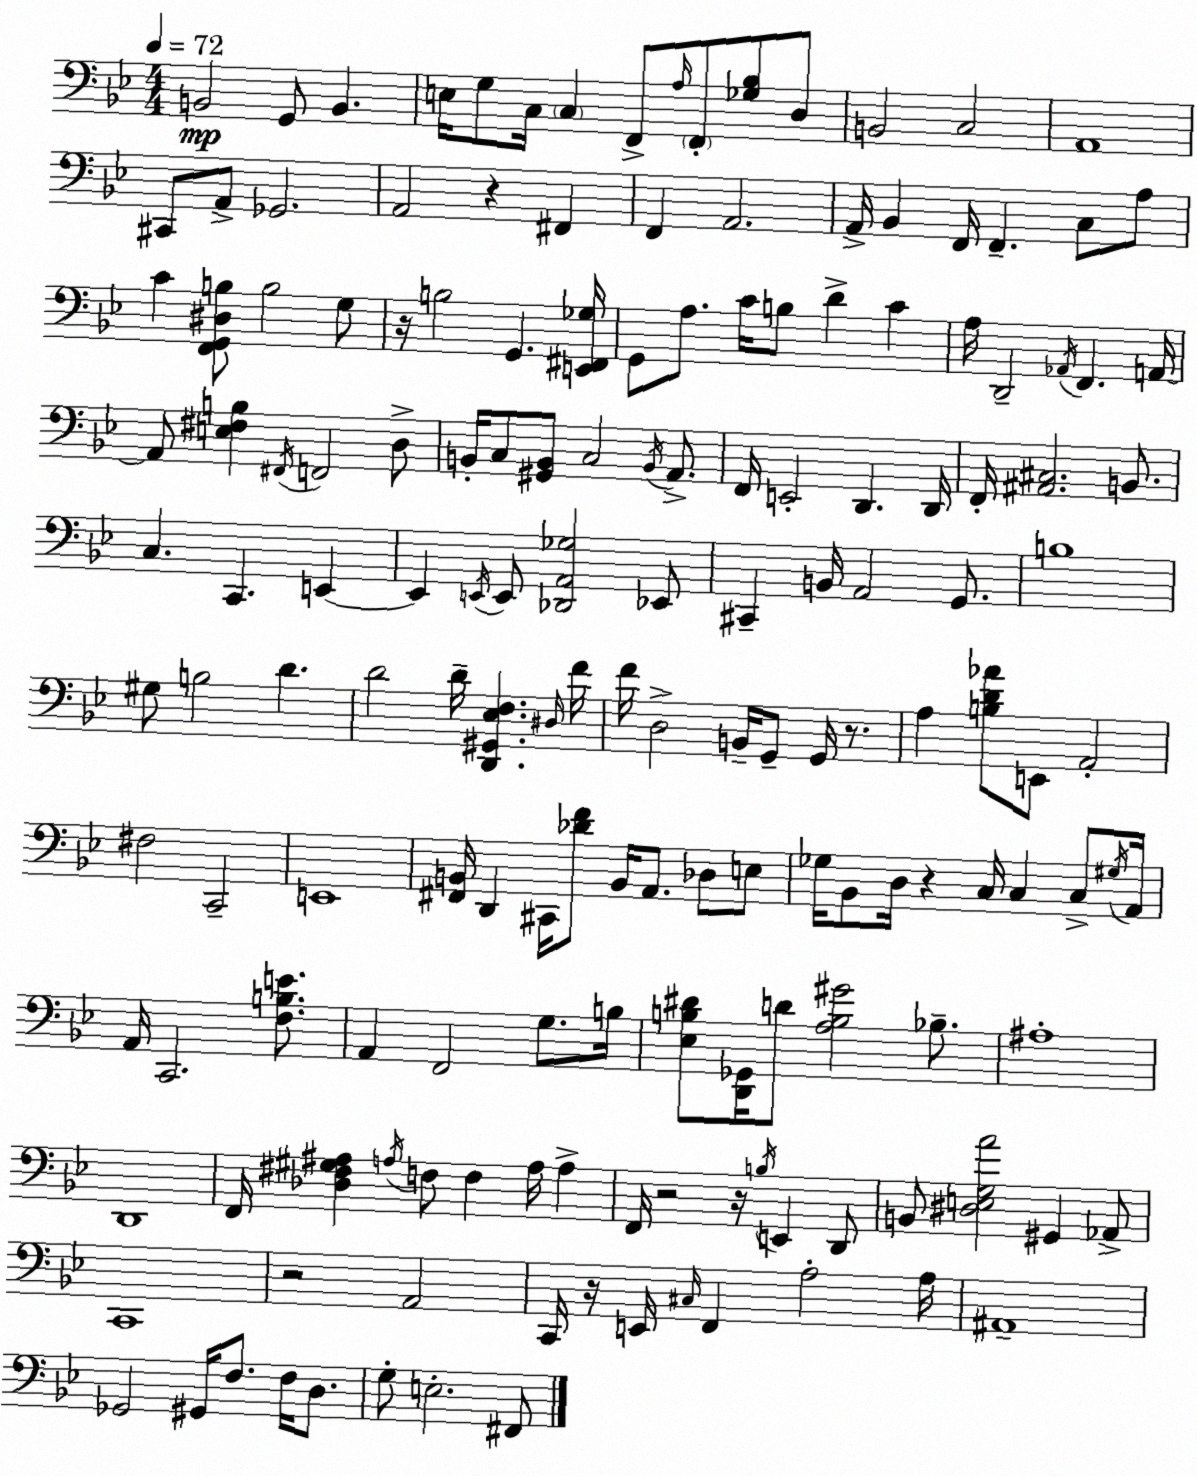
X:1
T:
M:4/4
L:1/8
Q:1/4=72
K:Bb clef=bass
!mp!=B,,4 G,, =B,,3 | =E,/2 G, C,/2 C,2 !accent!F,, {A,/2} .F,, [_G,B,] D, | =B,,4 C,4 | A,,8 |
^C,, !accent!A,, _G,,6 | A,,4 z2 ^F,,2 | F,,2 A,,6 | !accent!A,,/2 B,,2 F,,/2 !tenuto!F,,3 C, A, |
C2 [F,,G,,^D,=B,] =B,4 G, | z/2 =B,4 G,,3 [=E,,^F,,_G,]/2 | G,, A,3/2 C/2 =B, !accent!D2 C2 | A,/2 !tenuto!D,,4 {/_A,,/2} F,,3 =A,,/2- |
A,, [=E,^F,=B,]2 {/^F,,/2} =F,,4 !accent!D, | .=B,,/2 C, [^G,,=B,,] C,4 {/=B,,/2} !accent!A,,3/2 | F,,/2 .=E,,4 D,,3 D,,/2 | .F,,/2 [^A,,^C,]6 =B,,3/2 |
C,3 C,,3 =E,,2- | =E,,2 {/=E,,/2} =E,, [_D,,A,,_G,]4 _E,, | !tenuto!^C,,2 =B,,/2 A,,4 G,,3/2 | =B,8 |
^G, =B,4 D3 | D4 !tenuto!D/2 [D,,^G,,E,F,]3 {^D,/2} F/2 | F/2 !accent!D,4 !tenuto!=B,,/2 !tenuto!G,, G,,/2 z3/2 | A,2 [=B,D_A] =E,, .=A,,4 |
^F,4 !tenuto!C,,4 | =E,,8 | [^F,,=B,,]/2 D,,2 ^C,,/2 [_D=F] =B,,/2 A,,3/2 _D, =E, | _G,/2 B,, D,/2 z2 C,/2 C,2 !accent!C, {/^G,/2} A,,/2 |
A,,/2 C,,6 [F,=B,=E]3/2 | A,,2 F,,4 G,3/2 =B,/2 | [E,=B,^D] [=D,,_G,,]/2 =D [A,=B,^G]4 !tenuto!_B,3/2 | .^A,8 |
D,,8 | F,,/2 [_D,^F,^G,^A,]2 {/=A,/2} =F, =F,2 =A,/2 !accent!=A,2 | F,,/2 z4 z/2 {/=B,/2} =E,,2 D,, | =B,, [^D,=E,G,A]4 ^G,,2 !accent!_A,, |
C,,8 | z4 A,,4 | C,,/2 z/2 =E,,/2 {^C,/2} F,,2 .A,4 A,/2 | !tenuto!^A,,8 |
_G,,4 ^G,,/2 F,3/2 F,/2 D,3/2 | .G, .=E,6 ^F,, |]